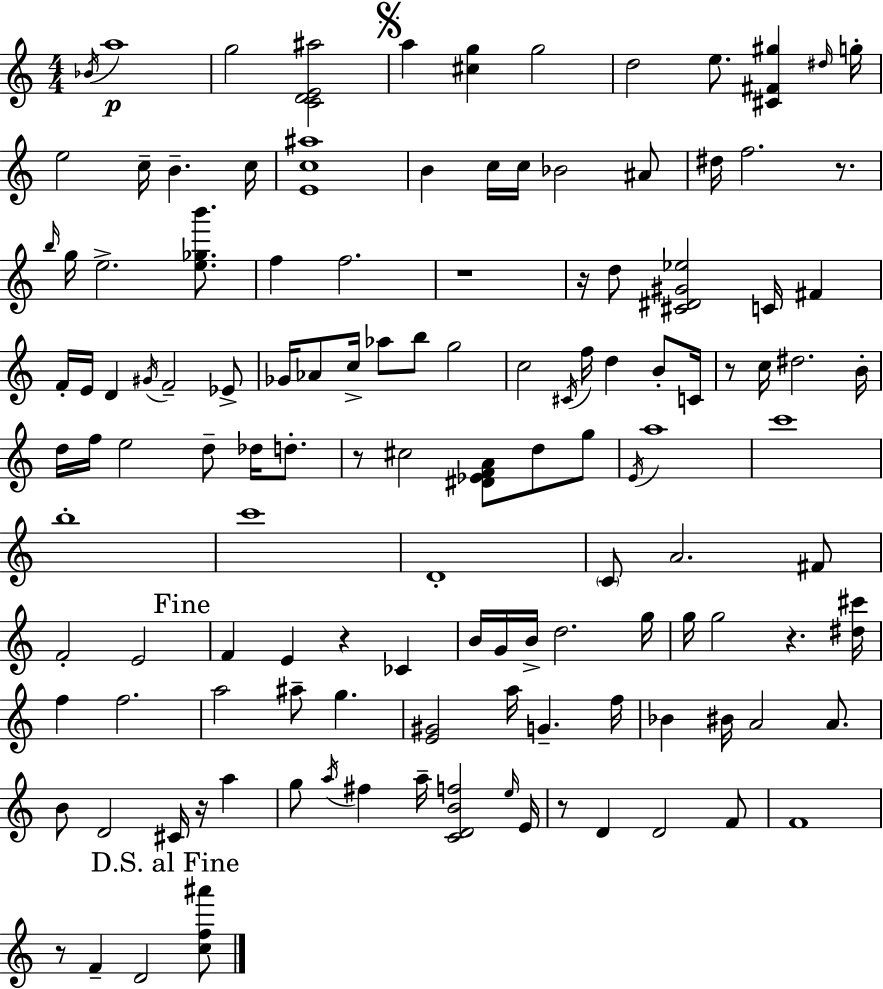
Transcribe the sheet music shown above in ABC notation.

X:1
T:
M:4/4
L:1/8
K:Am
{/_B/2} !p!a8 | g4 [CDE^a]4 !segno!| a2 [^cg]2 g4 | d4 e3/2 [^C^F^g]2 {^d/2} .=g/2 |
e4 !tenuto!c/2 !tenuto!B3 c/2 | [Ec^a]8 | B2 c/2 c/2 _B4 ^A | ^d/2 f6 z3/2 |
{b/2} g/2 !accent!e6 [e_gb']3/2 | f2 f6 | z8 | z/2 d [^C^D^G_e]4 =C/2 ^F2 |
.F/2 E/2 D2 {/^G/2} !tenuto!F4 !accent!_E | _G/2 _A !accent!c/2 _a b =g4 | c4 {/^C/2} f/2 d2 .B =C/2 | z c/2 ^d6 .B/2 |
d/2 f/2 e4 !tenuto!d _d/2 .=d3/2 | z ^c4 [^D_EFA] =d g | {/E/2} a8 | c'8 |
.b8 | c'8 | .D8 | C A6 ^F |
.F4 E4 "^Fine"| F2 E2 z2 _C2 | B/2 G/2 !accent!B/2 d6 g/2 | g/2 g4 z3 [^d^c']/2 |
f2 f6 | a4 !tenuto!^a g3 | [E^G]4 a/2 !tenuto!=G3 f/2 | _B2 ^B/2 A4 A3/2 |
B D4 ^C/2 z/2 a2 | g {/a/2} ^f2 !tenuto!a/2 [CDB=f]4 {e/2} E/2 | z D2 D4 F | F8 |
z !tenuto!F2 D4 [cf^a'] "^D.S. al Fine"|]